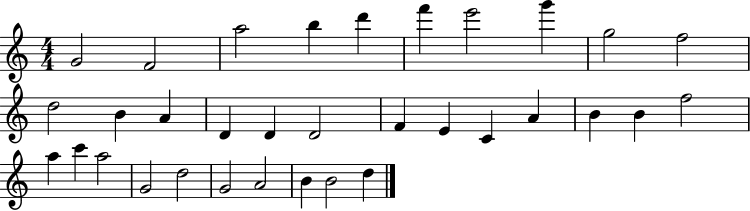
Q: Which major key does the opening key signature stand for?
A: C major